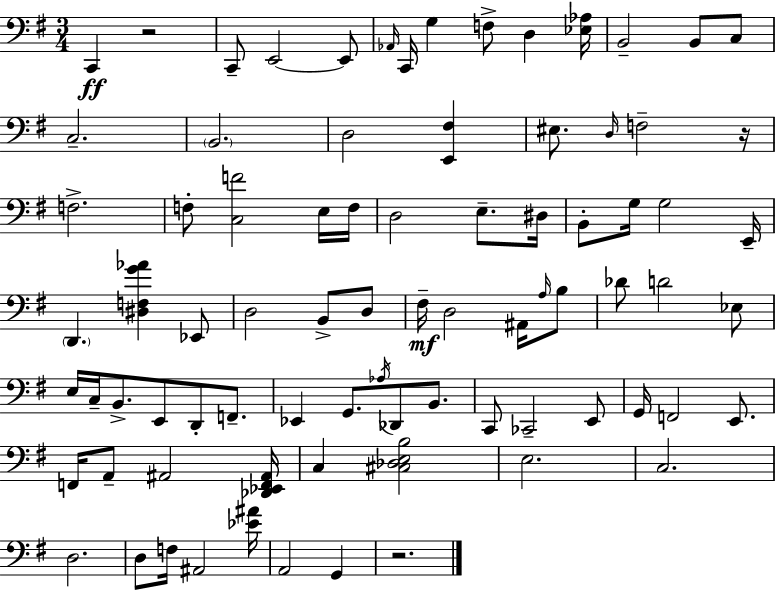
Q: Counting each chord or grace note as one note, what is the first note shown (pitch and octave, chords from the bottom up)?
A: C2